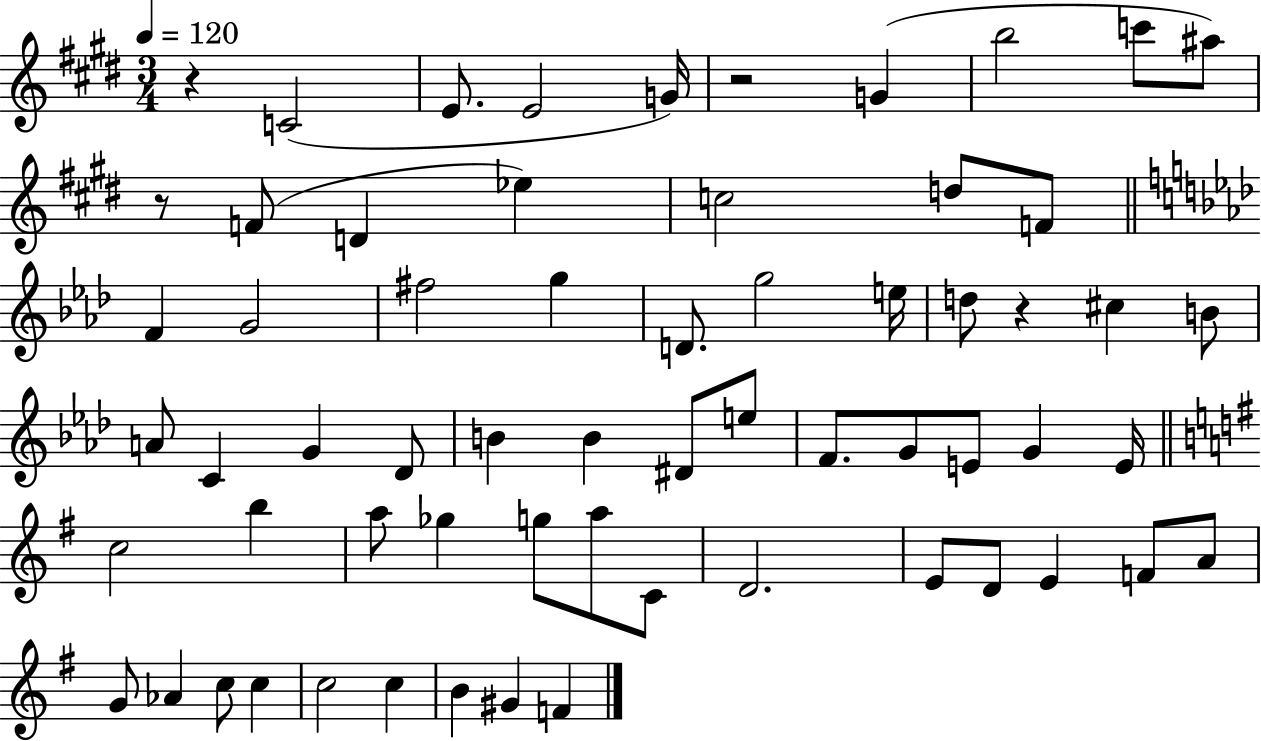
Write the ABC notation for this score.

X:1
T:
M:3/4
L:1/8
Q:1/4=120
K:E
z2 (=C4 | E3/2 E4 =G/2) | z4 (=G2 | b4 =c' ^a) |
z (=F =D2 _e2) | =c4 =d =F ||
K:Fm
F2 G4 | ^f4 g2 | =D3/2 g4 =e/2 | =d z2 ^c2 =B |
=A C2 G2 D | =B2 =B2 ^D =e | F3/2 G =E G2 =E/2 ||
K:Em
c4 b2 | a _g2 =g a C | D6 | E D E2 =F A |
G _A2 c c2 | c4 c2 | B2 ^G2 =F2 |]